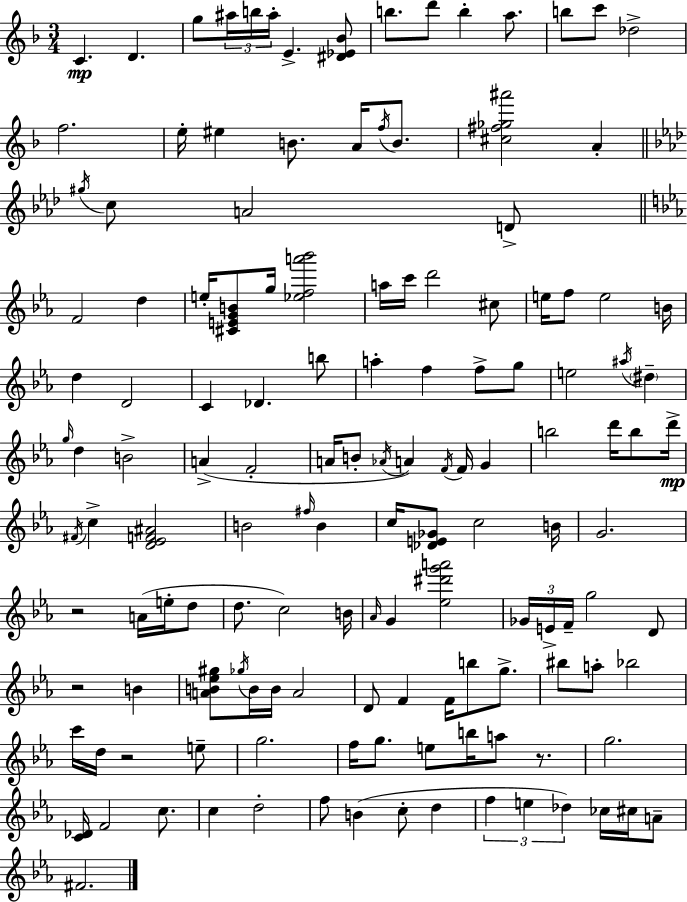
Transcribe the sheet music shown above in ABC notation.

X:1
T:
M:3/4
L:1/8
K:F
!mp!C3 D3 | g (3^a/2 =b/2 .^a/2 !accent!E3 [^D_E_B] | =b3/2 d' .=b2 a3/2 | =b c' !accent!_d4 |
f6 | .e/2 ^e2 =B3/2 A/2 {/f/2} =B3/2 | [^c^f_g^a']4 .=A2 ||
K:Fm
{/^g/2} c =A4 !accent!=D ||
K:Cm
F4 d2 | .=e/2 [^C=EG=B] g/2 [_ef=a'_b']4 | =a/2 c'/2 d'4 ^c | =e/2 f =e4 =B/2 |
d2 D4 | C2 _D3 =b | .=a2 f2 !accent!f g | =e4 {/^a/2} !tenuto!^d2 |
{g/2} d2 !accent!=B4 | (!accent!=A2 .F4 | =A/2 .=B {/_A/2} =A2) {/F/2} F/2 G2 | =b4 d'/2 =b !mp!!accent!d'/2 |
{/^F/2} !accent!c2 [DE=F^A]4 | =B4 {^f/2} =B2 | c/2 [_D=E_G] c4 =B/2 | G6 |
z4 (=A/2 .=e/2 d | d3/2 c4) =B/2 | {A/2} G2 [e^d'g'=a']4 | (3_G/2 !accent!=E/2 !tenuto!F/2 =g4 D |
z4 =B2 | [=A=Be^g] {/_g/2} =B/2 =B/2 =A4 | D F2 F/2 =b !accent!g3/2 | ^b .=a _b4 |
c'/2 d/2 z4 !tenuto!=e | g6 | f/2 g3/2 =e =b/2 =a z3/2 | g6 |
[C_D]/2 F4 c3/2 | c2 .d4 | f (=B2 .c d2 | (3f2 =e2 _d2) _c/2 ^c/2 !tenuto!=A |
^F6 |]